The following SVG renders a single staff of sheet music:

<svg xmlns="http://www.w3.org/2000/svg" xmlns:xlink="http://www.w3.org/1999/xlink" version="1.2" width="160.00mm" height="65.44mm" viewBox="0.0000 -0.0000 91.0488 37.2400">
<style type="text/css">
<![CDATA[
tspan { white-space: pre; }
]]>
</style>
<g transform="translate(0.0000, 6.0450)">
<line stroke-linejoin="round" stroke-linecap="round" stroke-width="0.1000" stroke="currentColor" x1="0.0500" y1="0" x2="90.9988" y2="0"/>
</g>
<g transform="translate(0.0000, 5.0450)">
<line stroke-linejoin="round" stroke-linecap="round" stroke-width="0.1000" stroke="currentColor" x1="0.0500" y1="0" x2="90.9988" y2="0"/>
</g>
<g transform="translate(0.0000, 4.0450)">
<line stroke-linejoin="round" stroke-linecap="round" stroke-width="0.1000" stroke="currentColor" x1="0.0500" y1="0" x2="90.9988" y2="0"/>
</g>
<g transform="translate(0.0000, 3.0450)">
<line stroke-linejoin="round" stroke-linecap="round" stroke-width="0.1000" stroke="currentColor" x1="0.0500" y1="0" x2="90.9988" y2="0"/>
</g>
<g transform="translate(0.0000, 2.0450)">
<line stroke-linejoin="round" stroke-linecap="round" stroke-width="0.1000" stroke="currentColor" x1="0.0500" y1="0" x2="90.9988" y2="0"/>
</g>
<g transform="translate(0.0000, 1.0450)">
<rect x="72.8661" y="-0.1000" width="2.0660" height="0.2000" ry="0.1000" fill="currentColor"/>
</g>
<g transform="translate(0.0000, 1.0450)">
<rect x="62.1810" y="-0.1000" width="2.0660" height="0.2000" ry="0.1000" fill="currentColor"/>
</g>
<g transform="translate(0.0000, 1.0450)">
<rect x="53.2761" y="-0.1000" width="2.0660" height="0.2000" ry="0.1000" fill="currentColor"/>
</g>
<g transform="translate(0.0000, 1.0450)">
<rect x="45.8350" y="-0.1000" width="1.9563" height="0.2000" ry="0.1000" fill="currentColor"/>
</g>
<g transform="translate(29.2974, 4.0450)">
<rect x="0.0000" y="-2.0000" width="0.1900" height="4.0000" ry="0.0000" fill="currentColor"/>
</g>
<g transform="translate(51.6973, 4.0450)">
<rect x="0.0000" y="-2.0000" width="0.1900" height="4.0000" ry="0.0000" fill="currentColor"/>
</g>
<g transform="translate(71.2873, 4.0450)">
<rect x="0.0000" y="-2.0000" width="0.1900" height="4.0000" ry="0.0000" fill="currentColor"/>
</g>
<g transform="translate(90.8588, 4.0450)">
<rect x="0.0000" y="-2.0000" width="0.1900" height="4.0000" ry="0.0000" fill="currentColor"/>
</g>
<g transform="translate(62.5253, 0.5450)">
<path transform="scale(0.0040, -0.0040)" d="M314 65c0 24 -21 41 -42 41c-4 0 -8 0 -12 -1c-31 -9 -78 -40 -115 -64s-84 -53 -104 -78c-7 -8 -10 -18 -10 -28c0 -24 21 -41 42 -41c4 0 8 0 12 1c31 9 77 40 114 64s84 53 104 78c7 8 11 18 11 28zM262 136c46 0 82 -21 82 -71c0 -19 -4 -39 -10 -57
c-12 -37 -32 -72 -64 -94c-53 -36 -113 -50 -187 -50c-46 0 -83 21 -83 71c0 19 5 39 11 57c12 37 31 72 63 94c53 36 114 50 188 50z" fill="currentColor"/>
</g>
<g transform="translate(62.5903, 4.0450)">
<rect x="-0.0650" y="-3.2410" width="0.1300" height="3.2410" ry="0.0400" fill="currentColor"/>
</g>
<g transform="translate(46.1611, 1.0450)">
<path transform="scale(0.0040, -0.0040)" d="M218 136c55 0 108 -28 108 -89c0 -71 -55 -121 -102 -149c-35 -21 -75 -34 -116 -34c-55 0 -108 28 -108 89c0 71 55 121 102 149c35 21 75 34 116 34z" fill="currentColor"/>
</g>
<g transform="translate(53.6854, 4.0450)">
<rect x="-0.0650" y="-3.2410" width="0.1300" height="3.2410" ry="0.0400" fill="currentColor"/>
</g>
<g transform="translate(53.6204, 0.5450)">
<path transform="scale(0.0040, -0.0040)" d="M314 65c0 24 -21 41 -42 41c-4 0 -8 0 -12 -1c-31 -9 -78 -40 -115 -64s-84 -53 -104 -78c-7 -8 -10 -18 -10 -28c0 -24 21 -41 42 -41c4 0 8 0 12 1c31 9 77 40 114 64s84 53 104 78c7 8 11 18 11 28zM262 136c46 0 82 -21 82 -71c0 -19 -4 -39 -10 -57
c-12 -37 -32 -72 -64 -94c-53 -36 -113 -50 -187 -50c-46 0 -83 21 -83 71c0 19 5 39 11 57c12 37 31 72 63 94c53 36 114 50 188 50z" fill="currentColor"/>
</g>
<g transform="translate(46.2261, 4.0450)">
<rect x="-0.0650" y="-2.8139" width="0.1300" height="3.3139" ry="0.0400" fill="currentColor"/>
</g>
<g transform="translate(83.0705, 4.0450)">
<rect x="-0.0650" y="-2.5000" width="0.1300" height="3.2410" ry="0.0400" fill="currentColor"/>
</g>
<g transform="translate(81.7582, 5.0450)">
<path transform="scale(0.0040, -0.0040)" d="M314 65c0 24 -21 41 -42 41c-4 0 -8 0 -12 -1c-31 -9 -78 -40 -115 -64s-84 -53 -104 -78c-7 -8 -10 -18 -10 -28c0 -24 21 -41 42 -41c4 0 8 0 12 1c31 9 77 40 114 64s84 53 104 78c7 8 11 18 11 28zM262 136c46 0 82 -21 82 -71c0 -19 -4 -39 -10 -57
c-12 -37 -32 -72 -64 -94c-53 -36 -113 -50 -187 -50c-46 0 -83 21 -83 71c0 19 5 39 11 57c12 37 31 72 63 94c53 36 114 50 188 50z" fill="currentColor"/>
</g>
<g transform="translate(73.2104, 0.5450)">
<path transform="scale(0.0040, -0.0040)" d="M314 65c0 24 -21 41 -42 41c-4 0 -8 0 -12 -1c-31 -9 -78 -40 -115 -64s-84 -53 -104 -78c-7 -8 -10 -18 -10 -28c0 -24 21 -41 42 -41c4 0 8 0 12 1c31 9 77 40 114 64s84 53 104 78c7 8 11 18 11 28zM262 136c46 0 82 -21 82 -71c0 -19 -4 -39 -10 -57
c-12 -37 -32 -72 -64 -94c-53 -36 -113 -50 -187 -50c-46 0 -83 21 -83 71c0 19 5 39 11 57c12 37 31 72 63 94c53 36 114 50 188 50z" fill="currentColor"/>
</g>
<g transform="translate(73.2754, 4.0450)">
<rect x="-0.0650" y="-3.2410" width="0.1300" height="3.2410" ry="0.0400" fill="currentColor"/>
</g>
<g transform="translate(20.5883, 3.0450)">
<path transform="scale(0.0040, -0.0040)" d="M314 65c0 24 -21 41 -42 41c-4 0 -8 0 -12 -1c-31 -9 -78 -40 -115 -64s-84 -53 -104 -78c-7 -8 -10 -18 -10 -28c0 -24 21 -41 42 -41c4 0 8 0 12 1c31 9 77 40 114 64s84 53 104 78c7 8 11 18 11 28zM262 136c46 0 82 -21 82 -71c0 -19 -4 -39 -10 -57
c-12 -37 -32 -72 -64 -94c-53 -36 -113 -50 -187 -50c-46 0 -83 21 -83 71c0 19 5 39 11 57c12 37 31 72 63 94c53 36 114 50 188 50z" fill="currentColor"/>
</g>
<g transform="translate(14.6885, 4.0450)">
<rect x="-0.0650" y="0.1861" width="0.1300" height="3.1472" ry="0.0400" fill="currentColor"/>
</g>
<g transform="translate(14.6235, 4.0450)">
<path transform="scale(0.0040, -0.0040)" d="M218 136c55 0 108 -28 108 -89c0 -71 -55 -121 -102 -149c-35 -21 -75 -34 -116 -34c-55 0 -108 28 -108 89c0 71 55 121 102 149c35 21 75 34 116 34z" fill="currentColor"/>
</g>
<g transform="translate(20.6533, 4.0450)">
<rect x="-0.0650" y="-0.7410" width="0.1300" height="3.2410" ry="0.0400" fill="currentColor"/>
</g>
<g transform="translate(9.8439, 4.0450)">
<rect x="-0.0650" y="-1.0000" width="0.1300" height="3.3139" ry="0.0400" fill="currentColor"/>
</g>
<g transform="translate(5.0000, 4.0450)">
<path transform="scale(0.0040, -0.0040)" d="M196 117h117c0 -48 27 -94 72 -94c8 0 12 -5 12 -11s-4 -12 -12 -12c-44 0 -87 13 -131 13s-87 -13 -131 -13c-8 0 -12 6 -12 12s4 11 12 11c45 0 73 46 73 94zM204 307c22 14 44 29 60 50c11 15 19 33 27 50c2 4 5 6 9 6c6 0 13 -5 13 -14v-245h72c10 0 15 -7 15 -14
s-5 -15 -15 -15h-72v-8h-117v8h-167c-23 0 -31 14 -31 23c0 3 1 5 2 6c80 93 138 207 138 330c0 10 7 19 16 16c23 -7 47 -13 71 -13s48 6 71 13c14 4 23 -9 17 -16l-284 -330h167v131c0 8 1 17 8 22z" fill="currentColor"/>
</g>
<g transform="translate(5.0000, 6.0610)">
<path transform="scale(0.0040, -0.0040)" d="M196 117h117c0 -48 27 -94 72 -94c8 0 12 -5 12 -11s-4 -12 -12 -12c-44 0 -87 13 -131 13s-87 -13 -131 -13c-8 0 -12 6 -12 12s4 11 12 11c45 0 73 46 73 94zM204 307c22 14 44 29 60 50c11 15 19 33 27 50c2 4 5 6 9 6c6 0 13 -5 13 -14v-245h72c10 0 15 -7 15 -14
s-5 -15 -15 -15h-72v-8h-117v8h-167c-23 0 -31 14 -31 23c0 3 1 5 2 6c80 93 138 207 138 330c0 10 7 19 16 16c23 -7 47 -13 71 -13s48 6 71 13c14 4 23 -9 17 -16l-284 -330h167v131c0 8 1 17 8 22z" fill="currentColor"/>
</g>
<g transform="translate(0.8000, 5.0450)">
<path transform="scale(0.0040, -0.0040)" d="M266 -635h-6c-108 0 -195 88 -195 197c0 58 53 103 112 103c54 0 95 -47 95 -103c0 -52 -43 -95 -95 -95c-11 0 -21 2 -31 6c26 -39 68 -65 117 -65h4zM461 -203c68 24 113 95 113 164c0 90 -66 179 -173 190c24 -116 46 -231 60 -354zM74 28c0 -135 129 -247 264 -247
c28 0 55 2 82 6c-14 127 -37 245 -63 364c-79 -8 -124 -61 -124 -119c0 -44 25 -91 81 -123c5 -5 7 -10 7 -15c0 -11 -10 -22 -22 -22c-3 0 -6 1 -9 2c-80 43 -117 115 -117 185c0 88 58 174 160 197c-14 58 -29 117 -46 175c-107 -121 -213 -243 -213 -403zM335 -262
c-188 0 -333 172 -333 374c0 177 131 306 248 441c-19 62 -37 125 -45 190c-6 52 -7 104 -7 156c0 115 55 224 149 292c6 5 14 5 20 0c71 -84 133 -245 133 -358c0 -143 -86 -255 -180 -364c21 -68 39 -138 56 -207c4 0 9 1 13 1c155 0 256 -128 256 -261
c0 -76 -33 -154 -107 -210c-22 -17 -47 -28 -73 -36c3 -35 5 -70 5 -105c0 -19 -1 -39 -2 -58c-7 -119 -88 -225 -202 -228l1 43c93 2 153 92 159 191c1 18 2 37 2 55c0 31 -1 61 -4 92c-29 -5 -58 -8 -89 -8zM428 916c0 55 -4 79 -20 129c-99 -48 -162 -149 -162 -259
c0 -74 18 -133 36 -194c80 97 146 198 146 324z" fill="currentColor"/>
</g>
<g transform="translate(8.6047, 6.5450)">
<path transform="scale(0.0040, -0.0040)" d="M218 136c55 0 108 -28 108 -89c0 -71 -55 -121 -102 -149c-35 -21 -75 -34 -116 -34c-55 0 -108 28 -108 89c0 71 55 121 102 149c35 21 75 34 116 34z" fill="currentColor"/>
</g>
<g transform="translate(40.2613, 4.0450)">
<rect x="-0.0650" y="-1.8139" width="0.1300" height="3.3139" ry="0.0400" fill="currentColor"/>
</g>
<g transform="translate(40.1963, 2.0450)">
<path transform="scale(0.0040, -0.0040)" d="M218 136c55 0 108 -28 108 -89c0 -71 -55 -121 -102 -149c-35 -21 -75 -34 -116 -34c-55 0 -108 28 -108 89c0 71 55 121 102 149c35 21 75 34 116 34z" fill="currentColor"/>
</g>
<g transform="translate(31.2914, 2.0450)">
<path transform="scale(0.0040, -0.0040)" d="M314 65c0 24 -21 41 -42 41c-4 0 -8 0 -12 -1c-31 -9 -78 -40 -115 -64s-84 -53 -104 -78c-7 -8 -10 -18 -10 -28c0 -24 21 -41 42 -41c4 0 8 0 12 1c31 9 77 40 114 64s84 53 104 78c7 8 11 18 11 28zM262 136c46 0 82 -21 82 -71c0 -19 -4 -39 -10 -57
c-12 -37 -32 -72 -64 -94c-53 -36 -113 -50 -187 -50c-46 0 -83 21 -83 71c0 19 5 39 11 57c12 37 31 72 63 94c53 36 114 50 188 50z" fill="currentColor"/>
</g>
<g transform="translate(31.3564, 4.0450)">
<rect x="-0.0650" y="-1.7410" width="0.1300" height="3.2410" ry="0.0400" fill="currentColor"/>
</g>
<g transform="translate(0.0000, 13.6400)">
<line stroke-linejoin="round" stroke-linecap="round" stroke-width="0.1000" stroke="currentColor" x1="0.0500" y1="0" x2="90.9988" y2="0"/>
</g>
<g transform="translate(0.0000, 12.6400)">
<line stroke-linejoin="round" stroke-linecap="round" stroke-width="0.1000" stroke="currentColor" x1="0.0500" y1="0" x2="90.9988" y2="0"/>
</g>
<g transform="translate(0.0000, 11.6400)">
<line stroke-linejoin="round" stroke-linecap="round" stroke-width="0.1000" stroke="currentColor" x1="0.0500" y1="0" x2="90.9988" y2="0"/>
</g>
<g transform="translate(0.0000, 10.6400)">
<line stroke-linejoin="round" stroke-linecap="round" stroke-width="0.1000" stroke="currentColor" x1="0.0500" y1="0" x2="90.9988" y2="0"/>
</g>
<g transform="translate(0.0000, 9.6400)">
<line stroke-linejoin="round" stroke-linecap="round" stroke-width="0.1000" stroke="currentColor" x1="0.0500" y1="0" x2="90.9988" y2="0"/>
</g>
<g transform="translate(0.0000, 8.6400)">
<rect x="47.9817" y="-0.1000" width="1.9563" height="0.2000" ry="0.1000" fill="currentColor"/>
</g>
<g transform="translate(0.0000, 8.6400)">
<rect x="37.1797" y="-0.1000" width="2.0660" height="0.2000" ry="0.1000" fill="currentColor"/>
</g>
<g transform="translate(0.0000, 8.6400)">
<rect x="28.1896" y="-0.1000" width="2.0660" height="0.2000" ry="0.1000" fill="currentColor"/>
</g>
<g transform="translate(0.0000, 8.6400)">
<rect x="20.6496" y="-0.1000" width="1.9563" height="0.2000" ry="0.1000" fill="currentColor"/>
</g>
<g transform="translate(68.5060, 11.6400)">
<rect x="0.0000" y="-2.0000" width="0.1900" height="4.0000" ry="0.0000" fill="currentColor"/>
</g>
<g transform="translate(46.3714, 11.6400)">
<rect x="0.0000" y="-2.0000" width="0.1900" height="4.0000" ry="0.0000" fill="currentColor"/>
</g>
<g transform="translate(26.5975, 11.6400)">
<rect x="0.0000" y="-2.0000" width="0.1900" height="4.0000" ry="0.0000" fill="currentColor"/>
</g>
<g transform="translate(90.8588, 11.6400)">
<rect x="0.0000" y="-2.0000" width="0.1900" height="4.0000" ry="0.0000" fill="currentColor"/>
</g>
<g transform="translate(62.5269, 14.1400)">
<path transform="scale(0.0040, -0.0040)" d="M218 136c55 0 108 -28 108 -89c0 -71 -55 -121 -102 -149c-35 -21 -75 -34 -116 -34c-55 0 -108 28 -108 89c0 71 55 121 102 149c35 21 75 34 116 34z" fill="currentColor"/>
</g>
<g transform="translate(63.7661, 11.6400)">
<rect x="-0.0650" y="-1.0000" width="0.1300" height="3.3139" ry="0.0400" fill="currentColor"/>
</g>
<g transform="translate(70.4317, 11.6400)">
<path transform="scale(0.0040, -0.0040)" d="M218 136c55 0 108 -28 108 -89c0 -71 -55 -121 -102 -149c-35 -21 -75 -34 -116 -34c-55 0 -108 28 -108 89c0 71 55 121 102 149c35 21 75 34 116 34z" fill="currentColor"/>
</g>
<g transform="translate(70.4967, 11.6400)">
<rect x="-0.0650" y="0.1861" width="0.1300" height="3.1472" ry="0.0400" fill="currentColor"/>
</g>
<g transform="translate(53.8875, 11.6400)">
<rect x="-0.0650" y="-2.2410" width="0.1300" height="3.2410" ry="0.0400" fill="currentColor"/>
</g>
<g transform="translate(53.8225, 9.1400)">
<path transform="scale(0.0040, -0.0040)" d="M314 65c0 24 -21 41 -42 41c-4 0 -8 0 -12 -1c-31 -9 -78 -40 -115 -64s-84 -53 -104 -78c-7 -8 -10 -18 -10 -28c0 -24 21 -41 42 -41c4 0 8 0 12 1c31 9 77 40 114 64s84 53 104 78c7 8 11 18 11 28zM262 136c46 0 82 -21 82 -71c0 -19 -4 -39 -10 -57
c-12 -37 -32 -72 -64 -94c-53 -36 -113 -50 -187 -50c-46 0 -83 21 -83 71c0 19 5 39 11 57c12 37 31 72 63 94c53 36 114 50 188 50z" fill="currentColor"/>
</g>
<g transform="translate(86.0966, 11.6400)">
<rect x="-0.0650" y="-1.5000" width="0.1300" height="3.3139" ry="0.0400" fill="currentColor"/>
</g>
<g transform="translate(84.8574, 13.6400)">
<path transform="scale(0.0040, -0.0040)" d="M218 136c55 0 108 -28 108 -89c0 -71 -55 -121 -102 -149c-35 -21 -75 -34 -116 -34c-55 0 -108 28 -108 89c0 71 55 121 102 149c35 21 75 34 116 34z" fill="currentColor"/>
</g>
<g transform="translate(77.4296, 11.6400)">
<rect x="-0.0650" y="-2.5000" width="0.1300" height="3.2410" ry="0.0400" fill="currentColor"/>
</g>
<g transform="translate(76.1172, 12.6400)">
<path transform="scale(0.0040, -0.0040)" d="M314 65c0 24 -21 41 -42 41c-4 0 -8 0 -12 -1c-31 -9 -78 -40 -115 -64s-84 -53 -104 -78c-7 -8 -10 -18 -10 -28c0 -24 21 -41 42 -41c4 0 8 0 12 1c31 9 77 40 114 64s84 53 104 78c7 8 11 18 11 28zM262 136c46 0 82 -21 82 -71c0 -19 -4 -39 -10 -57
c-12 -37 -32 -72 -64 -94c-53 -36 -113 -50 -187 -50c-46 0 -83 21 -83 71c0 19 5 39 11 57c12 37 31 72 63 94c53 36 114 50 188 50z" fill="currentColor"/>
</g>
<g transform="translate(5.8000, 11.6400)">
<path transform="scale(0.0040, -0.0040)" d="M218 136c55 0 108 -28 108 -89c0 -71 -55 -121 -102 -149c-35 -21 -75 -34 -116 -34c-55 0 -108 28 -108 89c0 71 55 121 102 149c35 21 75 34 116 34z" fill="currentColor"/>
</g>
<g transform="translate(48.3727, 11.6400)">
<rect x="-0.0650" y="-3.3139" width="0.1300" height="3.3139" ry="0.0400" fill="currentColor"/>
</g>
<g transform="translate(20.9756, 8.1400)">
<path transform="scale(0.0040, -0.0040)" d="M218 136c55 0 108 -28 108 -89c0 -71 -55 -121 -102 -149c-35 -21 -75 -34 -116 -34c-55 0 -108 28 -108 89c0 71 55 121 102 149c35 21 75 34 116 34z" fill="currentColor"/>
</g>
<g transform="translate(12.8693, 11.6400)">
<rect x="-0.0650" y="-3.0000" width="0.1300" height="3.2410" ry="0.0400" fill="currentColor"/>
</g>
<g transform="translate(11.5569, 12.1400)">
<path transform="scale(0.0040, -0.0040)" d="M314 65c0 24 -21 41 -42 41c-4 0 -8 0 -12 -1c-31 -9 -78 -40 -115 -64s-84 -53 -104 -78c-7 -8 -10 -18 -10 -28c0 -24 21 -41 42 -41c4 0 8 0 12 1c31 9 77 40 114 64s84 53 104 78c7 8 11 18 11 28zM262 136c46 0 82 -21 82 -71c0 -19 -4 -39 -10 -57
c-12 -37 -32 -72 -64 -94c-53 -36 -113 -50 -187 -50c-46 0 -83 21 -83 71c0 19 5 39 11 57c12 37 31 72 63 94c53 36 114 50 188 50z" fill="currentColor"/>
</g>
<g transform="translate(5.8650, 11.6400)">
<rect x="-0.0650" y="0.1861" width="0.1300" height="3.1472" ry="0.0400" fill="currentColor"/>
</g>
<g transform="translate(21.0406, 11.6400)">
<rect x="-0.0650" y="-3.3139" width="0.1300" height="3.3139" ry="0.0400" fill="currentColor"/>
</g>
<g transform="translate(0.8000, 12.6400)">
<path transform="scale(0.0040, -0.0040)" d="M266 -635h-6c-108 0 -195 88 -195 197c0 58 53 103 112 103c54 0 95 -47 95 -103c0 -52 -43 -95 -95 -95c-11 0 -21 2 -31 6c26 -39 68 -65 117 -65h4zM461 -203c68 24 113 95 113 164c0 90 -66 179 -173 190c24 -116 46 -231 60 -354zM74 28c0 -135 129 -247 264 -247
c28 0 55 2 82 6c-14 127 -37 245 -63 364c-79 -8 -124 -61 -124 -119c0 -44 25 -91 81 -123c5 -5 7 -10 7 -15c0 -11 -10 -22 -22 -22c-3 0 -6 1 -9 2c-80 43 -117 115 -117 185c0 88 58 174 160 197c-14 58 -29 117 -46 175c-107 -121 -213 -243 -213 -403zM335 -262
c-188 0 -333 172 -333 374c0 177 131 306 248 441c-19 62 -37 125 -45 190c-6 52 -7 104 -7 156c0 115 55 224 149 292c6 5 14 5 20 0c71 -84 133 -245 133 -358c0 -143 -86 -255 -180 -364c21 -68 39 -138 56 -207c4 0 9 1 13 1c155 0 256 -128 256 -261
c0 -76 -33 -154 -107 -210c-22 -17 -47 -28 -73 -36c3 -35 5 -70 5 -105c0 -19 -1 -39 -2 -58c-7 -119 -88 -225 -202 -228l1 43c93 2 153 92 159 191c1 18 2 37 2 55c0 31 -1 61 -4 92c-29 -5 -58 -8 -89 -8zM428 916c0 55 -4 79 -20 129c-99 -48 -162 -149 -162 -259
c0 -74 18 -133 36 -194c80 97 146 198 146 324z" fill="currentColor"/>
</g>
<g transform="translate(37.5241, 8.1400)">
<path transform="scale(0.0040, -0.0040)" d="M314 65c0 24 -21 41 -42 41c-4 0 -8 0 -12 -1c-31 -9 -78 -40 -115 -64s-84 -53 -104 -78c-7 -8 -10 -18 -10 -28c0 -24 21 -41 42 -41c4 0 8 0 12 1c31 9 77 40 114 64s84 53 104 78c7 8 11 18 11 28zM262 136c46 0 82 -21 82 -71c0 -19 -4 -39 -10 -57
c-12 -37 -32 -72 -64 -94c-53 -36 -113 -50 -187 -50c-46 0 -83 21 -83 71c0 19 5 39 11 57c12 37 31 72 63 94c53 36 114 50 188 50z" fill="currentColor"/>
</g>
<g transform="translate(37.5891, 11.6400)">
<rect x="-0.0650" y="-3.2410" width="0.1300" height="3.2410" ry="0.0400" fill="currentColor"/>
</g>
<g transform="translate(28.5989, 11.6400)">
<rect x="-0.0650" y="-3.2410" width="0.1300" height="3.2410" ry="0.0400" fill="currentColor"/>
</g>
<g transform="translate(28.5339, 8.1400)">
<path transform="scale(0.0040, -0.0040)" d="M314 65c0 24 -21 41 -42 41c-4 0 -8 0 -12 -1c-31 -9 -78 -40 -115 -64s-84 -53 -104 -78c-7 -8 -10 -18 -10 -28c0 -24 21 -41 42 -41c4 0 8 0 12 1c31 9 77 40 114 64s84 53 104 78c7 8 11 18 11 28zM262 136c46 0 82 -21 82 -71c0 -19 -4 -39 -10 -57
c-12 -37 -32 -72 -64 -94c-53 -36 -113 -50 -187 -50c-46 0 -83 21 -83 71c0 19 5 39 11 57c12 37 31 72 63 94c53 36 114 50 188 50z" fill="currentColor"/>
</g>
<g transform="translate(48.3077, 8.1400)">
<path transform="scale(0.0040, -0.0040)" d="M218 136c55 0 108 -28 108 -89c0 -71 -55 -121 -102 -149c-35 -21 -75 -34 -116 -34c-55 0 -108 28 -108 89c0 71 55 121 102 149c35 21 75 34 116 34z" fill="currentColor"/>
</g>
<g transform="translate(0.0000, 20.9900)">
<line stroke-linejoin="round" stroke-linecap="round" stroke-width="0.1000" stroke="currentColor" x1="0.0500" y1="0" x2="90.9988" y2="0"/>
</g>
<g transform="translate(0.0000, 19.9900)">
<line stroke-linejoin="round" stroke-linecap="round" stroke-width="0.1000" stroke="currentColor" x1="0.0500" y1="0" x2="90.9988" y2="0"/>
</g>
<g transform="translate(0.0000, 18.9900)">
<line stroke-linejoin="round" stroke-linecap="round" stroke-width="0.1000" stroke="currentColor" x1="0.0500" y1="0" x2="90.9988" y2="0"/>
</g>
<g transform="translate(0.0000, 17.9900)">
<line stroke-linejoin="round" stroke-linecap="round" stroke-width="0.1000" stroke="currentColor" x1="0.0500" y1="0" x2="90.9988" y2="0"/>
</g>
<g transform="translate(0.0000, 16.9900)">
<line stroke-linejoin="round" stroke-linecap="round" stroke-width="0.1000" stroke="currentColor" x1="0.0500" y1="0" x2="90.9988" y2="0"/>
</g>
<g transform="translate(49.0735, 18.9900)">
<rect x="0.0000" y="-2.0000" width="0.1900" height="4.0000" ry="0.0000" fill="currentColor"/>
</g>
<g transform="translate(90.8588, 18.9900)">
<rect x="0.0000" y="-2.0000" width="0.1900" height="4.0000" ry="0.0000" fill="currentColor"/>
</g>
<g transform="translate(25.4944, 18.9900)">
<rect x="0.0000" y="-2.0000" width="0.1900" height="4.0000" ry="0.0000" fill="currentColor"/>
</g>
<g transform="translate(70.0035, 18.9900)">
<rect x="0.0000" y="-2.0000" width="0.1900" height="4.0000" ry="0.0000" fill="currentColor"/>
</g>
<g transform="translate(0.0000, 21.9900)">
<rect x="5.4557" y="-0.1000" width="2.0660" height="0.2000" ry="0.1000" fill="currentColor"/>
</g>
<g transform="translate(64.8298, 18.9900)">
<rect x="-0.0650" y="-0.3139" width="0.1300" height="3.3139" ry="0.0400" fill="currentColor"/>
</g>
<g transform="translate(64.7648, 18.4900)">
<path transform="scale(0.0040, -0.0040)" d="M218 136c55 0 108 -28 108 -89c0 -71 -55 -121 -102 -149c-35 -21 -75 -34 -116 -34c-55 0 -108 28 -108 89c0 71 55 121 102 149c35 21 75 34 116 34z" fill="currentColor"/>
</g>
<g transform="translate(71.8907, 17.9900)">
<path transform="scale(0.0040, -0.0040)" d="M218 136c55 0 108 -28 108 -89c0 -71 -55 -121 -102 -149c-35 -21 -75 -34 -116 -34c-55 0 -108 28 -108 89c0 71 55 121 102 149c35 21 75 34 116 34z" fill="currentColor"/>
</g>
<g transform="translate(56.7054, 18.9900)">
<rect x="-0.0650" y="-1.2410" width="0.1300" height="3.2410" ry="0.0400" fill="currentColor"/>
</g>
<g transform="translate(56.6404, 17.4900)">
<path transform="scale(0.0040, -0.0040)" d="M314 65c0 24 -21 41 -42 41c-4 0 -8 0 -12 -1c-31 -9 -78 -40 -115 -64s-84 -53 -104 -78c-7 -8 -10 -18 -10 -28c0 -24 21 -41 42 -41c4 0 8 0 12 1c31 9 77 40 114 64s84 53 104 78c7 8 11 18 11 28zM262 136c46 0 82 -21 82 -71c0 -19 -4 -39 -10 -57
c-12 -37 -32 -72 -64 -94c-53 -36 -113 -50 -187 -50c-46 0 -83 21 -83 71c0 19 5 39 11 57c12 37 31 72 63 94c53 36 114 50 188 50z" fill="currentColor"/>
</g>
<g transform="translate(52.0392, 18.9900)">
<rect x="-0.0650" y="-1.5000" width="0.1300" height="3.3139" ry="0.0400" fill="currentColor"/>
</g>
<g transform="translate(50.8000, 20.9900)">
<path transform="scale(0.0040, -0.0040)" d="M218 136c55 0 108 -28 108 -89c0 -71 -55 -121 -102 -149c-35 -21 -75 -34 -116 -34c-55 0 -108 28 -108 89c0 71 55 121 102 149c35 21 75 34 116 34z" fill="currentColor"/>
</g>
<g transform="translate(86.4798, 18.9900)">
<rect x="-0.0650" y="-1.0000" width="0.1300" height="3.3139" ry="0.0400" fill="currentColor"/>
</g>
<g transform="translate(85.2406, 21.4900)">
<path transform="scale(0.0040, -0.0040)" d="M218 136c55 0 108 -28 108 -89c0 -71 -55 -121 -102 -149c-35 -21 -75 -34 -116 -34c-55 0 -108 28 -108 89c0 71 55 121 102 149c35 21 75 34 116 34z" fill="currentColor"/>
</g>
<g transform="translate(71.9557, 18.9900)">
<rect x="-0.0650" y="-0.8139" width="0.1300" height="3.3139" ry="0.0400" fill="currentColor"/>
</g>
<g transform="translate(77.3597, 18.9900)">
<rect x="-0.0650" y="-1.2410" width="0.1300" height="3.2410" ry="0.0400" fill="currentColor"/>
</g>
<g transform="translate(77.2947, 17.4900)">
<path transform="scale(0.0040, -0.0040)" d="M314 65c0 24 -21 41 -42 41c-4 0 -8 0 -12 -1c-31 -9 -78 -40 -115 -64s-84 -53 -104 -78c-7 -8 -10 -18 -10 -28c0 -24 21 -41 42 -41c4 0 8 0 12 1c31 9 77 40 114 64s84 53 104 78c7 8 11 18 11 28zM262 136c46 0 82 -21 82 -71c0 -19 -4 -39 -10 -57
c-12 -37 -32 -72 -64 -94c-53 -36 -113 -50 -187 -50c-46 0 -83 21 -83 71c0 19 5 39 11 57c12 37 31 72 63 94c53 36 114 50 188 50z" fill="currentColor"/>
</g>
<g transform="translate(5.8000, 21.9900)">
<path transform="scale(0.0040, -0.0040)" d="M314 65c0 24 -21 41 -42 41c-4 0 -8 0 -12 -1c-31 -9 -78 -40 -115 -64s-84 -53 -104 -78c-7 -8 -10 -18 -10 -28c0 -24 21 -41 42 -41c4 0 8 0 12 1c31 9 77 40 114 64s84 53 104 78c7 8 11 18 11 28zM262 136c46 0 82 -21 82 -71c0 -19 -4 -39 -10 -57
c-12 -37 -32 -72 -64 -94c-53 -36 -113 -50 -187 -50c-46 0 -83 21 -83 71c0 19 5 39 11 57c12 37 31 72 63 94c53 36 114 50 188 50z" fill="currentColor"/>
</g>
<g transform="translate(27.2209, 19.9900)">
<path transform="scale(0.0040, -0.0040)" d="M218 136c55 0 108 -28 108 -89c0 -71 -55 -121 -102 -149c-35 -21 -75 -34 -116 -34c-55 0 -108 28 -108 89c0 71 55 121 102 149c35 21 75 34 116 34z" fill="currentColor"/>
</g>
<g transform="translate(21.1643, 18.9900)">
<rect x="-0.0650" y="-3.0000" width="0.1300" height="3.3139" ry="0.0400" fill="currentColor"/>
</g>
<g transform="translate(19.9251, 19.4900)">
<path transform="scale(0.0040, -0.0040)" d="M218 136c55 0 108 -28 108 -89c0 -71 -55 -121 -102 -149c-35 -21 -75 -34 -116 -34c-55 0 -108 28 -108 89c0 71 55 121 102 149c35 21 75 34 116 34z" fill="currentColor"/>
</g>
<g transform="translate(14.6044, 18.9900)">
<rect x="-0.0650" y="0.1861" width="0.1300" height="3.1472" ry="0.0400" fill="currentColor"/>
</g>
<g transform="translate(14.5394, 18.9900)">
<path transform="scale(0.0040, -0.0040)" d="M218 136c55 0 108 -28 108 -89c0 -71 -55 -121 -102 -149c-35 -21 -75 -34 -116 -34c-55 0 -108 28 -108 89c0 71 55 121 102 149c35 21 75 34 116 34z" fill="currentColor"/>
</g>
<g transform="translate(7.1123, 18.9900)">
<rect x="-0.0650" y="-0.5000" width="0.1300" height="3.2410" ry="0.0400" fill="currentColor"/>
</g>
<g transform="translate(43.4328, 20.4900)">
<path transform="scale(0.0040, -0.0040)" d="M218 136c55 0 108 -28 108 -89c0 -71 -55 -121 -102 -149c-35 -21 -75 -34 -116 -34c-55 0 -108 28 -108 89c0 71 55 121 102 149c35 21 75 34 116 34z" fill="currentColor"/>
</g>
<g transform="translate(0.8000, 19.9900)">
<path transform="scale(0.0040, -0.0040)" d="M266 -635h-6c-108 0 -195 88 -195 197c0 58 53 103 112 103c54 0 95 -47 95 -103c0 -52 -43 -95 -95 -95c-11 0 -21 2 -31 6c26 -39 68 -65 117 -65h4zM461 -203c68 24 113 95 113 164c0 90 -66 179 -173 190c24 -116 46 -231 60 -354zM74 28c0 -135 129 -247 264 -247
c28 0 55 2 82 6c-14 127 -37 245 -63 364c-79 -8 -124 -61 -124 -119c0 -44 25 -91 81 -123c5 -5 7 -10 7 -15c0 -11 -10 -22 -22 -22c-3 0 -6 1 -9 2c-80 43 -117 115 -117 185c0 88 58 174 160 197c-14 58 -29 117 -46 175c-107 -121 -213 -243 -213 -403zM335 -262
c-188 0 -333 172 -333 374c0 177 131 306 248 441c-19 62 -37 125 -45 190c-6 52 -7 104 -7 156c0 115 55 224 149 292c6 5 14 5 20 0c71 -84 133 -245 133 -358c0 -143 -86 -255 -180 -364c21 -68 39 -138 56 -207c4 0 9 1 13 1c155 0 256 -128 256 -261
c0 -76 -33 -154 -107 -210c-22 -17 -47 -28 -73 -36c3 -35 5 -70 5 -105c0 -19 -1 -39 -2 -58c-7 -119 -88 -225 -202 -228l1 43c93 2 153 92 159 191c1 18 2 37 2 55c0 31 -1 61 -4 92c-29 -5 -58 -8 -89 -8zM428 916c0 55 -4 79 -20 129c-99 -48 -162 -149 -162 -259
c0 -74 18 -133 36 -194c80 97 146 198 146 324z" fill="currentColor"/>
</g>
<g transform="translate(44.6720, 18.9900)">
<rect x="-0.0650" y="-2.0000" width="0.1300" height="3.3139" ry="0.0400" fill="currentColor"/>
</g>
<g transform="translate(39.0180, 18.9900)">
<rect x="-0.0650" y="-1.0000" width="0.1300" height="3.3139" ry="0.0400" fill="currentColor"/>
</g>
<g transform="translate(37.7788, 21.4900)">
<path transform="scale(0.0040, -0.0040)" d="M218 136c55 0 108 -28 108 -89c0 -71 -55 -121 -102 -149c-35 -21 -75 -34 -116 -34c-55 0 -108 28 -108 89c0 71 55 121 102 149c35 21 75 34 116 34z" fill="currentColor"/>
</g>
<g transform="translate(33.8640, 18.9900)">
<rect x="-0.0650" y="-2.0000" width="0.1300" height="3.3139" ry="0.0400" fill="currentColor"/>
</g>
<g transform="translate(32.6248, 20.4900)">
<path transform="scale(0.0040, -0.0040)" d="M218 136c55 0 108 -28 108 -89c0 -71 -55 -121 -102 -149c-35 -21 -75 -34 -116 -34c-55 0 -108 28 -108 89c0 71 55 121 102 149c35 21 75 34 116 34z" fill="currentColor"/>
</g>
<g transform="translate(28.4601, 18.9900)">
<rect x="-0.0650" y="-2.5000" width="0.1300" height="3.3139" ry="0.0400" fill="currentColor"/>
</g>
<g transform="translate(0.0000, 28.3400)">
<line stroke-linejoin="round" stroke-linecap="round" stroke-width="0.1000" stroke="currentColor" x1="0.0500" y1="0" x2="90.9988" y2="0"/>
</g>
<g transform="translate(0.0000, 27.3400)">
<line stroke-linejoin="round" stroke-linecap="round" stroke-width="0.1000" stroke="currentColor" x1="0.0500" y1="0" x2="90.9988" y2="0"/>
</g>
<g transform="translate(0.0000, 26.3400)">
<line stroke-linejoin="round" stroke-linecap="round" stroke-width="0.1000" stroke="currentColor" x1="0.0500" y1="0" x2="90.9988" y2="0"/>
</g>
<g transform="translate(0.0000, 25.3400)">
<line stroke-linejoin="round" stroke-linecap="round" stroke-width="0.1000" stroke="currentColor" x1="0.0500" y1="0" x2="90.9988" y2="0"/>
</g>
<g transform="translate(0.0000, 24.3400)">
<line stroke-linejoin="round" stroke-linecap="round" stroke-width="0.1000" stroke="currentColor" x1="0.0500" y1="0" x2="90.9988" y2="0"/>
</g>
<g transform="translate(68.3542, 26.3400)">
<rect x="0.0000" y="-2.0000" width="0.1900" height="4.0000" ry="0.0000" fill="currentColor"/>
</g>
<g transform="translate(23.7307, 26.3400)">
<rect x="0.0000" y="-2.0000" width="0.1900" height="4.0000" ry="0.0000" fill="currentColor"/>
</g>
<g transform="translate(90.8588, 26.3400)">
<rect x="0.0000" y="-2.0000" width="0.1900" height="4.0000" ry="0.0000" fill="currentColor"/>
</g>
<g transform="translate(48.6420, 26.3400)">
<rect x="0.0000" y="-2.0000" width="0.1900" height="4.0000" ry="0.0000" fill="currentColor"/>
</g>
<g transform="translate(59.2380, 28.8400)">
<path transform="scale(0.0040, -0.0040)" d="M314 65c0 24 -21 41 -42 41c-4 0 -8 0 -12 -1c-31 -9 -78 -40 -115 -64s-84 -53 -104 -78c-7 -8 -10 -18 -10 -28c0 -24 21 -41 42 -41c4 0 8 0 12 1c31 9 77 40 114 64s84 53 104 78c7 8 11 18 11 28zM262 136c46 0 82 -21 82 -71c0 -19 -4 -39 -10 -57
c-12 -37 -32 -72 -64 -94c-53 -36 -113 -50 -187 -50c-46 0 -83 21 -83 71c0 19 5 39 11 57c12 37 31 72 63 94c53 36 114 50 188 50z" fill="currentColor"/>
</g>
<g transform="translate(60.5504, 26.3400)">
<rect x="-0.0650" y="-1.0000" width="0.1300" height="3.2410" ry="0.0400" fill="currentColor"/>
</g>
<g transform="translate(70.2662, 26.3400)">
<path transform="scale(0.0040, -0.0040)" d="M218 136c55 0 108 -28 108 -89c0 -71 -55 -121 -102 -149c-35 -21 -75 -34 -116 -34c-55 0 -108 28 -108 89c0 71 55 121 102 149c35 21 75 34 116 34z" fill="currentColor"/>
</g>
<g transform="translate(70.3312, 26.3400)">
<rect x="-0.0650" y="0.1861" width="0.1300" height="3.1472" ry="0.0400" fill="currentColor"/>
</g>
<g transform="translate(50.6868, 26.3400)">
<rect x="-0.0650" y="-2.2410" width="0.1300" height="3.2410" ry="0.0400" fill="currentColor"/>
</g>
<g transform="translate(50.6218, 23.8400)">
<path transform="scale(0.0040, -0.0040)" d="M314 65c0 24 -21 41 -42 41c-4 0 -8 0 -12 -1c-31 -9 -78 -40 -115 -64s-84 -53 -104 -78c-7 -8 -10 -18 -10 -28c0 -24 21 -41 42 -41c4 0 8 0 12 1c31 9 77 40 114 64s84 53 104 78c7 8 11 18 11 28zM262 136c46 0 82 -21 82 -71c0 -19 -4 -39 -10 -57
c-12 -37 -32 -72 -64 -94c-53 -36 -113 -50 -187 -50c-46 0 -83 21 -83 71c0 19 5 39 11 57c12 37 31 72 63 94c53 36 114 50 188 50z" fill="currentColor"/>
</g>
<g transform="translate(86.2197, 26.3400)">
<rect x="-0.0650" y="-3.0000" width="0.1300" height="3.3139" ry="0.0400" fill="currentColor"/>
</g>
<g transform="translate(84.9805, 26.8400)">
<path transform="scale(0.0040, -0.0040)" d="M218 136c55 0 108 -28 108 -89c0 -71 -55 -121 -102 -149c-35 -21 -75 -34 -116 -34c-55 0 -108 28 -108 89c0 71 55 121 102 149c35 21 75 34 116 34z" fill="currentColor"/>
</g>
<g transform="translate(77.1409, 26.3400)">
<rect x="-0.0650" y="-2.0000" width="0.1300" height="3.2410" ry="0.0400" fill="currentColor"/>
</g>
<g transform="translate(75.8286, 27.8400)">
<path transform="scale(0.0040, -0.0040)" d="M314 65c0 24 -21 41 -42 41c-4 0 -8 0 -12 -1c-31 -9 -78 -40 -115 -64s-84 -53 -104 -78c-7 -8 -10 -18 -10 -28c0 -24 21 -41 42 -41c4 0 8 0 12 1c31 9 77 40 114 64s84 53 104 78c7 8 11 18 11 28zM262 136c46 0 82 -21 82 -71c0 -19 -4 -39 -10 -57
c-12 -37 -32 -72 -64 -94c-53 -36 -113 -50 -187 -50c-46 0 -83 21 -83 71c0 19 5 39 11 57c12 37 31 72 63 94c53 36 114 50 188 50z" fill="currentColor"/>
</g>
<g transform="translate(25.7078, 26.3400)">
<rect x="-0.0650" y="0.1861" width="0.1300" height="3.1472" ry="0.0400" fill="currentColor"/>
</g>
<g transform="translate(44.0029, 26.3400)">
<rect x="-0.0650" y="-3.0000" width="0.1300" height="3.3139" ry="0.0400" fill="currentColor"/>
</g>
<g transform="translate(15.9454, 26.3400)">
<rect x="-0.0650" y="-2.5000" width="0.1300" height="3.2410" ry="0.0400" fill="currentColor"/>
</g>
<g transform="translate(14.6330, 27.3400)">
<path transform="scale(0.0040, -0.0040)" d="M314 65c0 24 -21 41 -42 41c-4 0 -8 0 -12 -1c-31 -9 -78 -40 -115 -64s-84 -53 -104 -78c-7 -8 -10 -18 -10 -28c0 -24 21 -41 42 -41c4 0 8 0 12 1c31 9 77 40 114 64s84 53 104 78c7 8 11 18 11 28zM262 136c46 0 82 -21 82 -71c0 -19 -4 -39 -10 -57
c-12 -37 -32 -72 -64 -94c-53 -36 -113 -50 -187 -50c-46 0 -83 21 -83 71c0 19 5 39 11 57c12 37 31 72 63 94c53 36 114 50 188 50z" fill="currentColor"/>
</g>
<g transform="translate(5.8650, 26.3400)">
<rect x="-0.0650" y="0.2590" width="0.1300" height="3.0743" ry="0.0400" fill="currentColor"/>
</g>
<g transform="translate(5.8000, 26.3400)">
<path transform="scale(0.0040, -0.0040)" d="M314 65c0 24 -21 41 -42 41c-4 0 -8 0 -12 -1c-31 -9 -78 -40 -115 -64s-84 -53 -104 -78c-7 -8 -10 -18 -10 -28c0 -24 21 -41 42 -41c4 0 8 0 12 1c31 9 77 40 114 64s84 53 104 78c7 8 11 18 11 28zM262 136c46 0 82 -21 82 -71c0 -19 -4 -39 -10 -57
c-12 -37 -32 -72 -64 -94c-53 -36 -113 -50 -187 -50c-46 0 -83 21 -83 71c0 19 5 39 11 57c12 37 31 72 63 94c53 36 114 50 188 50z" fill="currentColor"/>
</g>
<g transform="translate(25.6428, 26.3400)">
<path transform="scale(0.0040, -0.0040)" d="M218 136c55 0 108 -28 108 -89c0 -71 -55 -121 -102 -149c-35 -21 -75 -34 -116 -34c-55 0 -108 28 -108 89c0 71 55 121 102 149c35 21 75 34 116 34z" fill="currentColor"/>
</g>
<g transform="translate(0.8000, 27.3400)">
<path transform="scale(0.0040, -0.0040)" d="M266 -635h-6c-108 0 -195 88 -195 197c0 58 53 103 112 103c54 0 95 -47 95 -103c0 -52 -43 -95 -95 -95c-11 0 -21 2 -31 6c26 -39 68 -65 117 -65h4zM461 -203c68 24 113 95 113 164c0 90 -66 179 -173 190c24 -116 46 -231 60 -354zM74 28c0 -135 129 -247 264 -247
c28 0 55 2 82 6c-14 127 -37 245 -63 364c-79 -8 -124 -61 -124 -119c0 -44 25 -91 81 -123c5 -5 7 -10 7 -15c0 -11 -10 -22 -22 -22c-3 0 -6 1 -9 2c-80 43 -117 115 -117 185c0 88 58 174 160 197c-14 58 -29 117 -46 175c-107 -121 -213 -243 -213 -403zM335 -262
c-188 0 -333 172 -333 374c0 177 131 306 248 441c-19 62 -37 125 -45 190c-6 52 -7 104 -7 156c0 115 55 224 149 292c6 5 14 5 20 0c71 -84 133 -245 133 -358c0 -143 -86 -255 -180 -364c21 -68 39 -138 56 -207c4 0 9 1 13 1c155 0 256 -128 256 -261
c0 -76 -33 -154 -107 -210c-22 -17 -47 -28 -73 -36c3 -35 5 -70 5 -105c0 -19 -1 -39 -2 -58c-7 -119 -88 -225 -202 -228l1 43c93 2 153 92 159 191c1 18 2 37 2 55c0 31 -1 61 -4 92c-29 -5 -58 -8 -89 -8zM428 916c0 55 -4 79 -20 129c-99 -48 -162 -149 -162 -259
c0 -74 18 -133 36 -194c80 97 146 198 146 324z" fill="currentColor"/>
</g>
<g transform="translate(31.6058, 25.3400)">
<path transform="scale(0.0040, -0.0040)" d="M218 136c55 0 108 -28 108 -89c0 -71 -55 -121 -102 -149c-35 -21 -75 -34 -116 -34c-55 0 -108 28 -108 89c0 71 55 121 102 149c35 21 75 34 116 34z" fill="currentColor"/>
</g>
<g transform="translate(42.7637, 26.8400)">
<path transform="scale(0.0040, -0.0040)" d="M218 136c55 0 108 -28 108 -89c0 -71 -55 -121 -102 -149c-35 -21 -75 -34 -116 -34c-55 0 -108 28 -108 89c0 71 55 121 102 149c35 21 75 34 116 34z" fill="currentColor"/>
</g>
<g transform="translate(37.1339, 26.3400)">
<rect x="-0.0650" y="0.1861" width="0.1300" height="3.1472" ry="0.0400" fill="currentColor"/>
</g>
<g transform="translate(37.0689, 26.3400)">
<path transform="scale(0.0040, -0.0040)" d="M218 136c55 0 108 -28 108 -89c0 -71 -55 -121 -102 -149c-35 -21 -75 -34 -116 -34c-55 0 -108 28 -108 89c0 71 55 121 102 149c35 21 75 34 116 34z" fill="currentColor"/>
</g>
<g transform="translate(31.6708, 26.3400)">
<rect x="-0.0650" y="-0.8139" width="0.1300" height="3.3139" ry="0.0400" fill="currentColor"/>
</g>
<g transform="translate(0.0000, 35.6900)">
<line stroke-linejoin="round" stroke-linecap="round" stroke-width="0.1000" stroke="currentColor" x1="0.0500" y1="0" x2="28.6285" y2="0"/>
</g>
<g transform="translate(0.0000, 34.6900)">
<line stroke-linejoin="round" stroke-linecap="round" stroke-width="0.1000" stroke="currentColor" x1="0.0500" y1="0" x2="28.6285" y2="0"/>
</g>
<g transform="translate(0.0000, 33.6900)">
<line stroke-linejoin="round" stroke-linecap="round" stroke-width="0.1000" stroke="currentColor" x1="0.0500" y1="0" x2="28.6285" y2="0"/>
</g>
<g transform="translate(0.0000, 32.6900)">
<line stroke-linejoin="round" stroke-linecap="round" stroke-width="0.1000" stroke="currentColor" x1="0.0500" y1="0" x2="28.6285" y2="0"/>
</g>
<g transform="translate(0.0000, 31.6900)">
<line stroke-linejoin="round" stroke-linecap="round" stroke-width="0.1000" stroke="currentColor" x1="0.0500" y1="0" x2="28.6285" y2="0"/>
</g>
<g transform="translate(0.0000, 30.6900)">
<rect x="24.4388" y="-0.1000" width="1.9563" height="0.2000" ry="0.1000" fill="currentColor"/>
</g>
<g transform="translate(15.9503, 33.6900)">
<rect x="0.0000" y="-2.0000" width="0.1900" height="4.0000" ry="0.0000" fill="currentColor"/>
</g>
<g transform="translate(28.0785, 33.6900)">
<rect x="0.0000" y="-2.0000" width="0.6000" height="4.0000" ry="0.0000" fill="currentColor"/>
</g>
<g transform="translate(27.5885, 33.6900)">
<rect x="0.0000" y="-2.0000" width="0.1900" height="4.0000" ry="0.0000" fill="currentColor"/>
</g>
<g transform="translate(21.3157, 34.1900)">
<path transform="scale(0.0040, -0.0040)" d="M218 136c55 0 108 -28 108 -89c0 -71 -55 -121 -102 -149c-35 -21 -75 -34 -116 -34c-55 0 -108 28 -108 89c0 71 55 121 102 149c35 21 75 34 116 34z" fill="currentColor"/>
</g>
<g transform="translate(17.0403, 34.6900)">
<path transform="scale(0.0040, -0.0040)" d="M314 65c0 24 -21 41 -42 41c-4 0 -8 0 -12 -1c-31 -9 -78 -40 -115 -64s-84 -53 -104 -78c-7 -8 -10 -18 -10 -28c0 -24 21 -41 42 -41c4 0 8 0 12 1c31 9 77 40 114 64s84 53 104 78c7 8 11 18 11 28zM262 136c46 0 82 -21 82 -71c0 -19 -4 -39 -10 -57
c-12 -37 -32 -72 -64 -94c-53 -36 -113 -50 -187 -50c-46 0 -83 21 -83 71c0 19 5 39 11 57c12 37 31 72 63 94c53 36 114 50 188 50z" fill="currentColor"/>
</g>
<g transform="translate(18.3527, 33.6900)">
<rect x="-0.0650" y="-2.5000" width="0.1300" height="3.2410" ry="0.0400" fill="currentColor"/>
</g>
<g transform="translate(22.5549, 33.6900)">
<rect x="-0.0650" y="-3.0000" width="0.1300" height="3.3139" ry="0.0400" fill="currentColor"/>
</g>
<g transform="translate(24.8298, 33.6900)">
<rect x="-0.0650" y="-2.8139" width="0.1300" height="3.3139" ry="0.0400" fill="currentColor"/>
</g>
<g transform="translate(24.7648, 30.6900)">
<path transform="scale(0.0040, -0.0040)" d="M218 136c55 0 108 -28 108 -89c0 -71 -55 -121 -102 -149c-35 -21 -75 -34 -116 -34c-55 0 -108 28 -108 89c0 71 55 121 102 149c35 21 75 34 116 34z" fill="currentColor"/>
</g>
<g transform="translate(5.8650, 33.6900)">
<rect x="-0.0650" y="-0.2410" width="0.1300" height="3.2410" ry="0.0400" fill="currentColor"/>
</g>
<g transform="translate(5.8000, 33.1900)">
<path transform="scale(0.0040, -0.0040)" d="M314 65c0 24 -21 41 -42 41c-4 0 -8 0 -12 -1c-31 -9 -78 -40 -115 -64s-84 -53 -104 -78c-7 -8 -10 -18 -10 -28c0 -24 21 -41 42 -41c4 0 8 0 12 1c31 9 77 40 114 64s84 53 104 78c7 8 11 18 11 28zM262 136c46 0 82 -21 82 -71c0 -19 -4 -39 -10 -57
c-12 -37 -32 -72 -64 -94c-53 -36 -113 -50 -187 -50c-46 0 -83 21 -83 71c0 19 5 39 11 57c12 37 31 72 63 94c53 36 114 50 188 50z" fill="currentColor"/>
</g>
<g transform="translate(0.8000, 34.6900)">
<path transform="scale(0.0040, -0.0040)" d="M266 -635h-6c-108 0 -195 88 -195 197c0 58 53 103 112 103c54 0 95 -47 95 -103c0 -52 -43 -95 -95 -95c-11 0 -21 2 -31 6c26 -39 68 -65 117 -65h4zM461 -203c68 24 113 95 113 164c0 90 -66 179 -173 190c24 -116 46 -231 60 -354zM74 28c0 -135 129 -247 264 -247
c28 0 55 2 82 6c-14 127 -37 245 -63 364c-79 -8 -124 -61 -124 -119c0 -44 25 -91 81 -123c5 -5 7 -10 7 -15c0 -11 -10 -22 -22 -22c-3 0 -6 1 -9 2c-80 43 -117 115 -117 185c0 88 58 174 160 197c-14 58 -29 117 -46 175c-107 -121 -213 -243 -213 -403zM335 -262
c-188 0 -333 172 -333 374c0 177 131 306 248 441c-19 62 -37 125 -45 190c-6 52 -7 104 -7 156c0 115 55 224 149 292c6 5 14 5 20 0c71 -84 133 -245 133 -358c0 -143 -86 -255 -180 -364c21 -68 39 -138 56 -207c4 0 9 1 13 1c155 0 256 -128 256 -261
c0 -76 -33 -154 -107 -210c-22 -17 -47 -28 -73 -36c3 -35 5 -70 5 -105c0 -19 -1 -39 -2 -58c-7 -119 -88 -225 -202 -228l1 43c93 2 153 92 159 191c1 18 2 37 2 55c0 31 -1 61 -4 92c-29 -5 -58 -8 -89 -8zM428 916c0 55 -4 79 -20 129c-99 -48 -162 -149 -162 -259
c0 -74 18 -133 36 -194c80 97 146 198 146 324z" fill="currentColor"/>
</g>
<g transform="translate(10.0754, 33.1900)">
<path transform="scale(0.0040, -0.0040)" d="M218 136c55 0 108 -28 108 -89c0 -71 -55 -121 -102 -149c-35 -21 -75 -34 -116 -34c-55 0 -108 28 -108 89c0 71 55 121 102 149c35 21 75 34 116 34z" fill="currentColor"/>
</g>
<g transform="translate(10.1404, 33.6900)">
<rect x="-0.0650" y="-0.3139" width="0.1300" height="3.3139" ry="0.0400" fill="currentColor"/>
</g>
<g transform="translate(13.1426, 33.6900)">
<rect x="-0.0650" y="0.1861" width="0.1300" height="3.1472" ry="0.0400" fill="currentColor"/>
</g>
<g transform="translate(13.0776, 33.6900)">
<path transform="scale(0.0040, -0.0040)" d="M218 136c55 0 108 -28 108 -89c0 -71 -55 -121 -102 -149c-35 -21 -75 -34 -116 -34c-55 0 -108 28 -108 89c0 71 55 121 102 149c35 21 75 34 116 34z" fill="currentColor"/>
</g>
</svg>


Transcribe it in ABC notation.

X:1
T:
M:4/4
L:1/8
K:C
D2 B2 d4 | f4 f2 a2 | b4 b4 | b4 G4 |
B2 A4 b2 | b4 b4 | b2 g4 D2 | B2 G4 E2 |
C4 B2 A2 | G2 F2 D2 F2 | E2 e4 c2 | d2 e4 D2 |
B4 G4 | B2 d2 B2 A2 | g4 D4 | B2 F4 A2 |
c4 c2 B2 | G4 A2 a2 |]